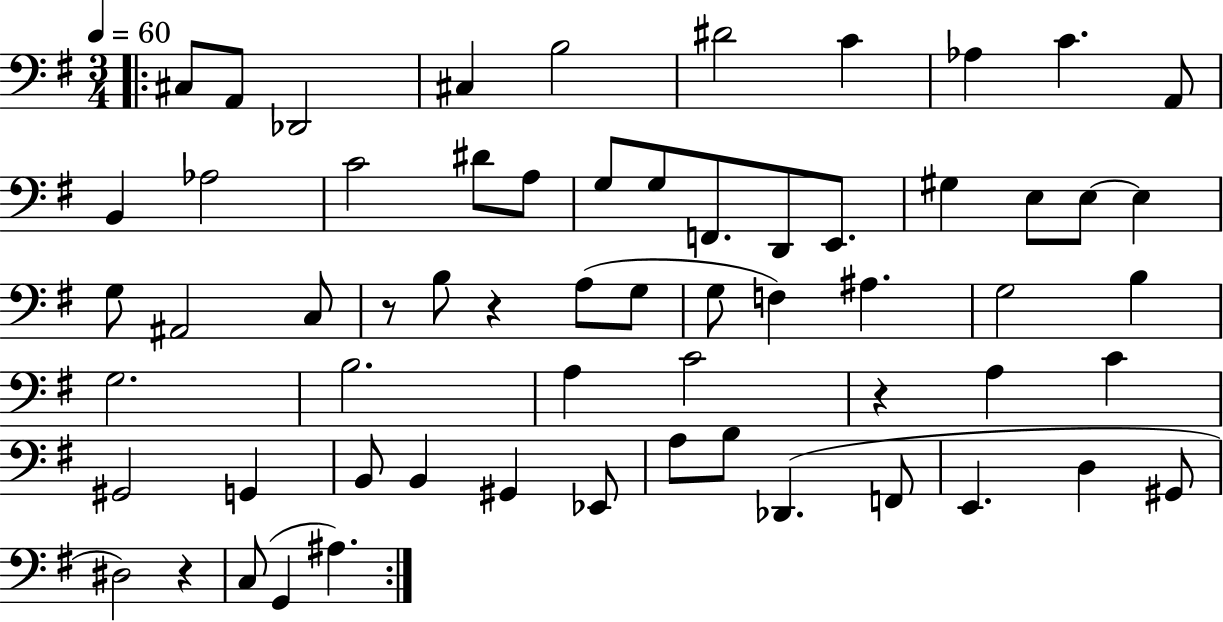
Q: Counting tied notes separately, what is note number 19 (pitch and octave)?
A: D2